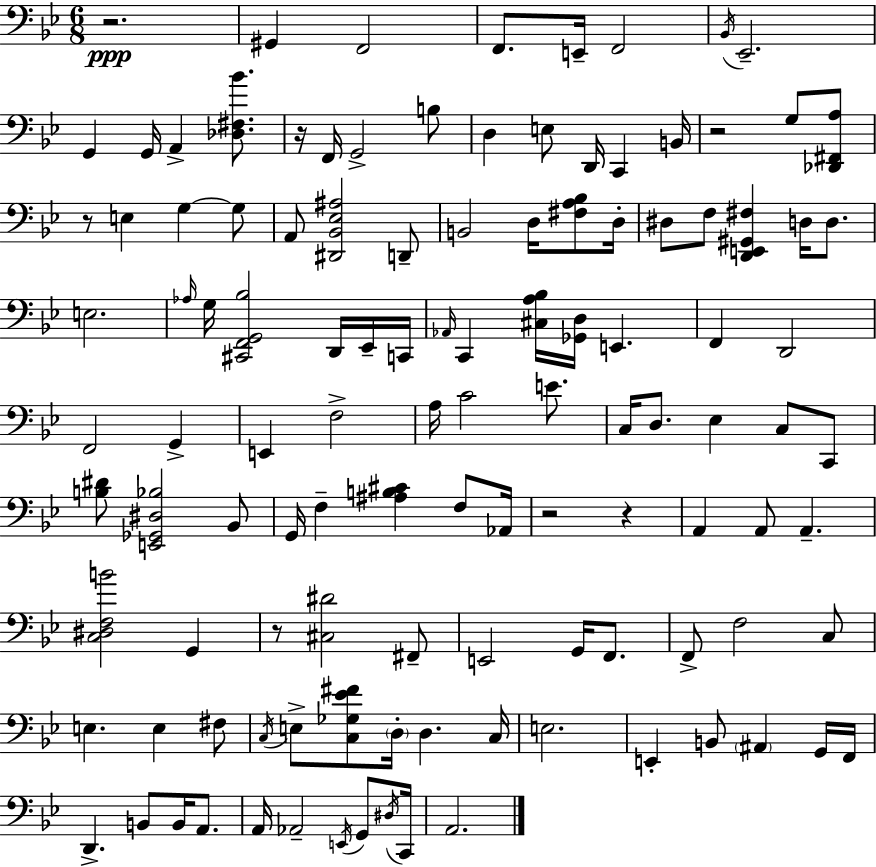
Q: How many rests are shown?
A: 7